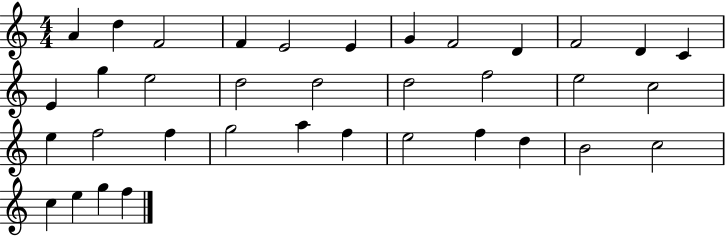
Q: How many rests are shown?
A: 0